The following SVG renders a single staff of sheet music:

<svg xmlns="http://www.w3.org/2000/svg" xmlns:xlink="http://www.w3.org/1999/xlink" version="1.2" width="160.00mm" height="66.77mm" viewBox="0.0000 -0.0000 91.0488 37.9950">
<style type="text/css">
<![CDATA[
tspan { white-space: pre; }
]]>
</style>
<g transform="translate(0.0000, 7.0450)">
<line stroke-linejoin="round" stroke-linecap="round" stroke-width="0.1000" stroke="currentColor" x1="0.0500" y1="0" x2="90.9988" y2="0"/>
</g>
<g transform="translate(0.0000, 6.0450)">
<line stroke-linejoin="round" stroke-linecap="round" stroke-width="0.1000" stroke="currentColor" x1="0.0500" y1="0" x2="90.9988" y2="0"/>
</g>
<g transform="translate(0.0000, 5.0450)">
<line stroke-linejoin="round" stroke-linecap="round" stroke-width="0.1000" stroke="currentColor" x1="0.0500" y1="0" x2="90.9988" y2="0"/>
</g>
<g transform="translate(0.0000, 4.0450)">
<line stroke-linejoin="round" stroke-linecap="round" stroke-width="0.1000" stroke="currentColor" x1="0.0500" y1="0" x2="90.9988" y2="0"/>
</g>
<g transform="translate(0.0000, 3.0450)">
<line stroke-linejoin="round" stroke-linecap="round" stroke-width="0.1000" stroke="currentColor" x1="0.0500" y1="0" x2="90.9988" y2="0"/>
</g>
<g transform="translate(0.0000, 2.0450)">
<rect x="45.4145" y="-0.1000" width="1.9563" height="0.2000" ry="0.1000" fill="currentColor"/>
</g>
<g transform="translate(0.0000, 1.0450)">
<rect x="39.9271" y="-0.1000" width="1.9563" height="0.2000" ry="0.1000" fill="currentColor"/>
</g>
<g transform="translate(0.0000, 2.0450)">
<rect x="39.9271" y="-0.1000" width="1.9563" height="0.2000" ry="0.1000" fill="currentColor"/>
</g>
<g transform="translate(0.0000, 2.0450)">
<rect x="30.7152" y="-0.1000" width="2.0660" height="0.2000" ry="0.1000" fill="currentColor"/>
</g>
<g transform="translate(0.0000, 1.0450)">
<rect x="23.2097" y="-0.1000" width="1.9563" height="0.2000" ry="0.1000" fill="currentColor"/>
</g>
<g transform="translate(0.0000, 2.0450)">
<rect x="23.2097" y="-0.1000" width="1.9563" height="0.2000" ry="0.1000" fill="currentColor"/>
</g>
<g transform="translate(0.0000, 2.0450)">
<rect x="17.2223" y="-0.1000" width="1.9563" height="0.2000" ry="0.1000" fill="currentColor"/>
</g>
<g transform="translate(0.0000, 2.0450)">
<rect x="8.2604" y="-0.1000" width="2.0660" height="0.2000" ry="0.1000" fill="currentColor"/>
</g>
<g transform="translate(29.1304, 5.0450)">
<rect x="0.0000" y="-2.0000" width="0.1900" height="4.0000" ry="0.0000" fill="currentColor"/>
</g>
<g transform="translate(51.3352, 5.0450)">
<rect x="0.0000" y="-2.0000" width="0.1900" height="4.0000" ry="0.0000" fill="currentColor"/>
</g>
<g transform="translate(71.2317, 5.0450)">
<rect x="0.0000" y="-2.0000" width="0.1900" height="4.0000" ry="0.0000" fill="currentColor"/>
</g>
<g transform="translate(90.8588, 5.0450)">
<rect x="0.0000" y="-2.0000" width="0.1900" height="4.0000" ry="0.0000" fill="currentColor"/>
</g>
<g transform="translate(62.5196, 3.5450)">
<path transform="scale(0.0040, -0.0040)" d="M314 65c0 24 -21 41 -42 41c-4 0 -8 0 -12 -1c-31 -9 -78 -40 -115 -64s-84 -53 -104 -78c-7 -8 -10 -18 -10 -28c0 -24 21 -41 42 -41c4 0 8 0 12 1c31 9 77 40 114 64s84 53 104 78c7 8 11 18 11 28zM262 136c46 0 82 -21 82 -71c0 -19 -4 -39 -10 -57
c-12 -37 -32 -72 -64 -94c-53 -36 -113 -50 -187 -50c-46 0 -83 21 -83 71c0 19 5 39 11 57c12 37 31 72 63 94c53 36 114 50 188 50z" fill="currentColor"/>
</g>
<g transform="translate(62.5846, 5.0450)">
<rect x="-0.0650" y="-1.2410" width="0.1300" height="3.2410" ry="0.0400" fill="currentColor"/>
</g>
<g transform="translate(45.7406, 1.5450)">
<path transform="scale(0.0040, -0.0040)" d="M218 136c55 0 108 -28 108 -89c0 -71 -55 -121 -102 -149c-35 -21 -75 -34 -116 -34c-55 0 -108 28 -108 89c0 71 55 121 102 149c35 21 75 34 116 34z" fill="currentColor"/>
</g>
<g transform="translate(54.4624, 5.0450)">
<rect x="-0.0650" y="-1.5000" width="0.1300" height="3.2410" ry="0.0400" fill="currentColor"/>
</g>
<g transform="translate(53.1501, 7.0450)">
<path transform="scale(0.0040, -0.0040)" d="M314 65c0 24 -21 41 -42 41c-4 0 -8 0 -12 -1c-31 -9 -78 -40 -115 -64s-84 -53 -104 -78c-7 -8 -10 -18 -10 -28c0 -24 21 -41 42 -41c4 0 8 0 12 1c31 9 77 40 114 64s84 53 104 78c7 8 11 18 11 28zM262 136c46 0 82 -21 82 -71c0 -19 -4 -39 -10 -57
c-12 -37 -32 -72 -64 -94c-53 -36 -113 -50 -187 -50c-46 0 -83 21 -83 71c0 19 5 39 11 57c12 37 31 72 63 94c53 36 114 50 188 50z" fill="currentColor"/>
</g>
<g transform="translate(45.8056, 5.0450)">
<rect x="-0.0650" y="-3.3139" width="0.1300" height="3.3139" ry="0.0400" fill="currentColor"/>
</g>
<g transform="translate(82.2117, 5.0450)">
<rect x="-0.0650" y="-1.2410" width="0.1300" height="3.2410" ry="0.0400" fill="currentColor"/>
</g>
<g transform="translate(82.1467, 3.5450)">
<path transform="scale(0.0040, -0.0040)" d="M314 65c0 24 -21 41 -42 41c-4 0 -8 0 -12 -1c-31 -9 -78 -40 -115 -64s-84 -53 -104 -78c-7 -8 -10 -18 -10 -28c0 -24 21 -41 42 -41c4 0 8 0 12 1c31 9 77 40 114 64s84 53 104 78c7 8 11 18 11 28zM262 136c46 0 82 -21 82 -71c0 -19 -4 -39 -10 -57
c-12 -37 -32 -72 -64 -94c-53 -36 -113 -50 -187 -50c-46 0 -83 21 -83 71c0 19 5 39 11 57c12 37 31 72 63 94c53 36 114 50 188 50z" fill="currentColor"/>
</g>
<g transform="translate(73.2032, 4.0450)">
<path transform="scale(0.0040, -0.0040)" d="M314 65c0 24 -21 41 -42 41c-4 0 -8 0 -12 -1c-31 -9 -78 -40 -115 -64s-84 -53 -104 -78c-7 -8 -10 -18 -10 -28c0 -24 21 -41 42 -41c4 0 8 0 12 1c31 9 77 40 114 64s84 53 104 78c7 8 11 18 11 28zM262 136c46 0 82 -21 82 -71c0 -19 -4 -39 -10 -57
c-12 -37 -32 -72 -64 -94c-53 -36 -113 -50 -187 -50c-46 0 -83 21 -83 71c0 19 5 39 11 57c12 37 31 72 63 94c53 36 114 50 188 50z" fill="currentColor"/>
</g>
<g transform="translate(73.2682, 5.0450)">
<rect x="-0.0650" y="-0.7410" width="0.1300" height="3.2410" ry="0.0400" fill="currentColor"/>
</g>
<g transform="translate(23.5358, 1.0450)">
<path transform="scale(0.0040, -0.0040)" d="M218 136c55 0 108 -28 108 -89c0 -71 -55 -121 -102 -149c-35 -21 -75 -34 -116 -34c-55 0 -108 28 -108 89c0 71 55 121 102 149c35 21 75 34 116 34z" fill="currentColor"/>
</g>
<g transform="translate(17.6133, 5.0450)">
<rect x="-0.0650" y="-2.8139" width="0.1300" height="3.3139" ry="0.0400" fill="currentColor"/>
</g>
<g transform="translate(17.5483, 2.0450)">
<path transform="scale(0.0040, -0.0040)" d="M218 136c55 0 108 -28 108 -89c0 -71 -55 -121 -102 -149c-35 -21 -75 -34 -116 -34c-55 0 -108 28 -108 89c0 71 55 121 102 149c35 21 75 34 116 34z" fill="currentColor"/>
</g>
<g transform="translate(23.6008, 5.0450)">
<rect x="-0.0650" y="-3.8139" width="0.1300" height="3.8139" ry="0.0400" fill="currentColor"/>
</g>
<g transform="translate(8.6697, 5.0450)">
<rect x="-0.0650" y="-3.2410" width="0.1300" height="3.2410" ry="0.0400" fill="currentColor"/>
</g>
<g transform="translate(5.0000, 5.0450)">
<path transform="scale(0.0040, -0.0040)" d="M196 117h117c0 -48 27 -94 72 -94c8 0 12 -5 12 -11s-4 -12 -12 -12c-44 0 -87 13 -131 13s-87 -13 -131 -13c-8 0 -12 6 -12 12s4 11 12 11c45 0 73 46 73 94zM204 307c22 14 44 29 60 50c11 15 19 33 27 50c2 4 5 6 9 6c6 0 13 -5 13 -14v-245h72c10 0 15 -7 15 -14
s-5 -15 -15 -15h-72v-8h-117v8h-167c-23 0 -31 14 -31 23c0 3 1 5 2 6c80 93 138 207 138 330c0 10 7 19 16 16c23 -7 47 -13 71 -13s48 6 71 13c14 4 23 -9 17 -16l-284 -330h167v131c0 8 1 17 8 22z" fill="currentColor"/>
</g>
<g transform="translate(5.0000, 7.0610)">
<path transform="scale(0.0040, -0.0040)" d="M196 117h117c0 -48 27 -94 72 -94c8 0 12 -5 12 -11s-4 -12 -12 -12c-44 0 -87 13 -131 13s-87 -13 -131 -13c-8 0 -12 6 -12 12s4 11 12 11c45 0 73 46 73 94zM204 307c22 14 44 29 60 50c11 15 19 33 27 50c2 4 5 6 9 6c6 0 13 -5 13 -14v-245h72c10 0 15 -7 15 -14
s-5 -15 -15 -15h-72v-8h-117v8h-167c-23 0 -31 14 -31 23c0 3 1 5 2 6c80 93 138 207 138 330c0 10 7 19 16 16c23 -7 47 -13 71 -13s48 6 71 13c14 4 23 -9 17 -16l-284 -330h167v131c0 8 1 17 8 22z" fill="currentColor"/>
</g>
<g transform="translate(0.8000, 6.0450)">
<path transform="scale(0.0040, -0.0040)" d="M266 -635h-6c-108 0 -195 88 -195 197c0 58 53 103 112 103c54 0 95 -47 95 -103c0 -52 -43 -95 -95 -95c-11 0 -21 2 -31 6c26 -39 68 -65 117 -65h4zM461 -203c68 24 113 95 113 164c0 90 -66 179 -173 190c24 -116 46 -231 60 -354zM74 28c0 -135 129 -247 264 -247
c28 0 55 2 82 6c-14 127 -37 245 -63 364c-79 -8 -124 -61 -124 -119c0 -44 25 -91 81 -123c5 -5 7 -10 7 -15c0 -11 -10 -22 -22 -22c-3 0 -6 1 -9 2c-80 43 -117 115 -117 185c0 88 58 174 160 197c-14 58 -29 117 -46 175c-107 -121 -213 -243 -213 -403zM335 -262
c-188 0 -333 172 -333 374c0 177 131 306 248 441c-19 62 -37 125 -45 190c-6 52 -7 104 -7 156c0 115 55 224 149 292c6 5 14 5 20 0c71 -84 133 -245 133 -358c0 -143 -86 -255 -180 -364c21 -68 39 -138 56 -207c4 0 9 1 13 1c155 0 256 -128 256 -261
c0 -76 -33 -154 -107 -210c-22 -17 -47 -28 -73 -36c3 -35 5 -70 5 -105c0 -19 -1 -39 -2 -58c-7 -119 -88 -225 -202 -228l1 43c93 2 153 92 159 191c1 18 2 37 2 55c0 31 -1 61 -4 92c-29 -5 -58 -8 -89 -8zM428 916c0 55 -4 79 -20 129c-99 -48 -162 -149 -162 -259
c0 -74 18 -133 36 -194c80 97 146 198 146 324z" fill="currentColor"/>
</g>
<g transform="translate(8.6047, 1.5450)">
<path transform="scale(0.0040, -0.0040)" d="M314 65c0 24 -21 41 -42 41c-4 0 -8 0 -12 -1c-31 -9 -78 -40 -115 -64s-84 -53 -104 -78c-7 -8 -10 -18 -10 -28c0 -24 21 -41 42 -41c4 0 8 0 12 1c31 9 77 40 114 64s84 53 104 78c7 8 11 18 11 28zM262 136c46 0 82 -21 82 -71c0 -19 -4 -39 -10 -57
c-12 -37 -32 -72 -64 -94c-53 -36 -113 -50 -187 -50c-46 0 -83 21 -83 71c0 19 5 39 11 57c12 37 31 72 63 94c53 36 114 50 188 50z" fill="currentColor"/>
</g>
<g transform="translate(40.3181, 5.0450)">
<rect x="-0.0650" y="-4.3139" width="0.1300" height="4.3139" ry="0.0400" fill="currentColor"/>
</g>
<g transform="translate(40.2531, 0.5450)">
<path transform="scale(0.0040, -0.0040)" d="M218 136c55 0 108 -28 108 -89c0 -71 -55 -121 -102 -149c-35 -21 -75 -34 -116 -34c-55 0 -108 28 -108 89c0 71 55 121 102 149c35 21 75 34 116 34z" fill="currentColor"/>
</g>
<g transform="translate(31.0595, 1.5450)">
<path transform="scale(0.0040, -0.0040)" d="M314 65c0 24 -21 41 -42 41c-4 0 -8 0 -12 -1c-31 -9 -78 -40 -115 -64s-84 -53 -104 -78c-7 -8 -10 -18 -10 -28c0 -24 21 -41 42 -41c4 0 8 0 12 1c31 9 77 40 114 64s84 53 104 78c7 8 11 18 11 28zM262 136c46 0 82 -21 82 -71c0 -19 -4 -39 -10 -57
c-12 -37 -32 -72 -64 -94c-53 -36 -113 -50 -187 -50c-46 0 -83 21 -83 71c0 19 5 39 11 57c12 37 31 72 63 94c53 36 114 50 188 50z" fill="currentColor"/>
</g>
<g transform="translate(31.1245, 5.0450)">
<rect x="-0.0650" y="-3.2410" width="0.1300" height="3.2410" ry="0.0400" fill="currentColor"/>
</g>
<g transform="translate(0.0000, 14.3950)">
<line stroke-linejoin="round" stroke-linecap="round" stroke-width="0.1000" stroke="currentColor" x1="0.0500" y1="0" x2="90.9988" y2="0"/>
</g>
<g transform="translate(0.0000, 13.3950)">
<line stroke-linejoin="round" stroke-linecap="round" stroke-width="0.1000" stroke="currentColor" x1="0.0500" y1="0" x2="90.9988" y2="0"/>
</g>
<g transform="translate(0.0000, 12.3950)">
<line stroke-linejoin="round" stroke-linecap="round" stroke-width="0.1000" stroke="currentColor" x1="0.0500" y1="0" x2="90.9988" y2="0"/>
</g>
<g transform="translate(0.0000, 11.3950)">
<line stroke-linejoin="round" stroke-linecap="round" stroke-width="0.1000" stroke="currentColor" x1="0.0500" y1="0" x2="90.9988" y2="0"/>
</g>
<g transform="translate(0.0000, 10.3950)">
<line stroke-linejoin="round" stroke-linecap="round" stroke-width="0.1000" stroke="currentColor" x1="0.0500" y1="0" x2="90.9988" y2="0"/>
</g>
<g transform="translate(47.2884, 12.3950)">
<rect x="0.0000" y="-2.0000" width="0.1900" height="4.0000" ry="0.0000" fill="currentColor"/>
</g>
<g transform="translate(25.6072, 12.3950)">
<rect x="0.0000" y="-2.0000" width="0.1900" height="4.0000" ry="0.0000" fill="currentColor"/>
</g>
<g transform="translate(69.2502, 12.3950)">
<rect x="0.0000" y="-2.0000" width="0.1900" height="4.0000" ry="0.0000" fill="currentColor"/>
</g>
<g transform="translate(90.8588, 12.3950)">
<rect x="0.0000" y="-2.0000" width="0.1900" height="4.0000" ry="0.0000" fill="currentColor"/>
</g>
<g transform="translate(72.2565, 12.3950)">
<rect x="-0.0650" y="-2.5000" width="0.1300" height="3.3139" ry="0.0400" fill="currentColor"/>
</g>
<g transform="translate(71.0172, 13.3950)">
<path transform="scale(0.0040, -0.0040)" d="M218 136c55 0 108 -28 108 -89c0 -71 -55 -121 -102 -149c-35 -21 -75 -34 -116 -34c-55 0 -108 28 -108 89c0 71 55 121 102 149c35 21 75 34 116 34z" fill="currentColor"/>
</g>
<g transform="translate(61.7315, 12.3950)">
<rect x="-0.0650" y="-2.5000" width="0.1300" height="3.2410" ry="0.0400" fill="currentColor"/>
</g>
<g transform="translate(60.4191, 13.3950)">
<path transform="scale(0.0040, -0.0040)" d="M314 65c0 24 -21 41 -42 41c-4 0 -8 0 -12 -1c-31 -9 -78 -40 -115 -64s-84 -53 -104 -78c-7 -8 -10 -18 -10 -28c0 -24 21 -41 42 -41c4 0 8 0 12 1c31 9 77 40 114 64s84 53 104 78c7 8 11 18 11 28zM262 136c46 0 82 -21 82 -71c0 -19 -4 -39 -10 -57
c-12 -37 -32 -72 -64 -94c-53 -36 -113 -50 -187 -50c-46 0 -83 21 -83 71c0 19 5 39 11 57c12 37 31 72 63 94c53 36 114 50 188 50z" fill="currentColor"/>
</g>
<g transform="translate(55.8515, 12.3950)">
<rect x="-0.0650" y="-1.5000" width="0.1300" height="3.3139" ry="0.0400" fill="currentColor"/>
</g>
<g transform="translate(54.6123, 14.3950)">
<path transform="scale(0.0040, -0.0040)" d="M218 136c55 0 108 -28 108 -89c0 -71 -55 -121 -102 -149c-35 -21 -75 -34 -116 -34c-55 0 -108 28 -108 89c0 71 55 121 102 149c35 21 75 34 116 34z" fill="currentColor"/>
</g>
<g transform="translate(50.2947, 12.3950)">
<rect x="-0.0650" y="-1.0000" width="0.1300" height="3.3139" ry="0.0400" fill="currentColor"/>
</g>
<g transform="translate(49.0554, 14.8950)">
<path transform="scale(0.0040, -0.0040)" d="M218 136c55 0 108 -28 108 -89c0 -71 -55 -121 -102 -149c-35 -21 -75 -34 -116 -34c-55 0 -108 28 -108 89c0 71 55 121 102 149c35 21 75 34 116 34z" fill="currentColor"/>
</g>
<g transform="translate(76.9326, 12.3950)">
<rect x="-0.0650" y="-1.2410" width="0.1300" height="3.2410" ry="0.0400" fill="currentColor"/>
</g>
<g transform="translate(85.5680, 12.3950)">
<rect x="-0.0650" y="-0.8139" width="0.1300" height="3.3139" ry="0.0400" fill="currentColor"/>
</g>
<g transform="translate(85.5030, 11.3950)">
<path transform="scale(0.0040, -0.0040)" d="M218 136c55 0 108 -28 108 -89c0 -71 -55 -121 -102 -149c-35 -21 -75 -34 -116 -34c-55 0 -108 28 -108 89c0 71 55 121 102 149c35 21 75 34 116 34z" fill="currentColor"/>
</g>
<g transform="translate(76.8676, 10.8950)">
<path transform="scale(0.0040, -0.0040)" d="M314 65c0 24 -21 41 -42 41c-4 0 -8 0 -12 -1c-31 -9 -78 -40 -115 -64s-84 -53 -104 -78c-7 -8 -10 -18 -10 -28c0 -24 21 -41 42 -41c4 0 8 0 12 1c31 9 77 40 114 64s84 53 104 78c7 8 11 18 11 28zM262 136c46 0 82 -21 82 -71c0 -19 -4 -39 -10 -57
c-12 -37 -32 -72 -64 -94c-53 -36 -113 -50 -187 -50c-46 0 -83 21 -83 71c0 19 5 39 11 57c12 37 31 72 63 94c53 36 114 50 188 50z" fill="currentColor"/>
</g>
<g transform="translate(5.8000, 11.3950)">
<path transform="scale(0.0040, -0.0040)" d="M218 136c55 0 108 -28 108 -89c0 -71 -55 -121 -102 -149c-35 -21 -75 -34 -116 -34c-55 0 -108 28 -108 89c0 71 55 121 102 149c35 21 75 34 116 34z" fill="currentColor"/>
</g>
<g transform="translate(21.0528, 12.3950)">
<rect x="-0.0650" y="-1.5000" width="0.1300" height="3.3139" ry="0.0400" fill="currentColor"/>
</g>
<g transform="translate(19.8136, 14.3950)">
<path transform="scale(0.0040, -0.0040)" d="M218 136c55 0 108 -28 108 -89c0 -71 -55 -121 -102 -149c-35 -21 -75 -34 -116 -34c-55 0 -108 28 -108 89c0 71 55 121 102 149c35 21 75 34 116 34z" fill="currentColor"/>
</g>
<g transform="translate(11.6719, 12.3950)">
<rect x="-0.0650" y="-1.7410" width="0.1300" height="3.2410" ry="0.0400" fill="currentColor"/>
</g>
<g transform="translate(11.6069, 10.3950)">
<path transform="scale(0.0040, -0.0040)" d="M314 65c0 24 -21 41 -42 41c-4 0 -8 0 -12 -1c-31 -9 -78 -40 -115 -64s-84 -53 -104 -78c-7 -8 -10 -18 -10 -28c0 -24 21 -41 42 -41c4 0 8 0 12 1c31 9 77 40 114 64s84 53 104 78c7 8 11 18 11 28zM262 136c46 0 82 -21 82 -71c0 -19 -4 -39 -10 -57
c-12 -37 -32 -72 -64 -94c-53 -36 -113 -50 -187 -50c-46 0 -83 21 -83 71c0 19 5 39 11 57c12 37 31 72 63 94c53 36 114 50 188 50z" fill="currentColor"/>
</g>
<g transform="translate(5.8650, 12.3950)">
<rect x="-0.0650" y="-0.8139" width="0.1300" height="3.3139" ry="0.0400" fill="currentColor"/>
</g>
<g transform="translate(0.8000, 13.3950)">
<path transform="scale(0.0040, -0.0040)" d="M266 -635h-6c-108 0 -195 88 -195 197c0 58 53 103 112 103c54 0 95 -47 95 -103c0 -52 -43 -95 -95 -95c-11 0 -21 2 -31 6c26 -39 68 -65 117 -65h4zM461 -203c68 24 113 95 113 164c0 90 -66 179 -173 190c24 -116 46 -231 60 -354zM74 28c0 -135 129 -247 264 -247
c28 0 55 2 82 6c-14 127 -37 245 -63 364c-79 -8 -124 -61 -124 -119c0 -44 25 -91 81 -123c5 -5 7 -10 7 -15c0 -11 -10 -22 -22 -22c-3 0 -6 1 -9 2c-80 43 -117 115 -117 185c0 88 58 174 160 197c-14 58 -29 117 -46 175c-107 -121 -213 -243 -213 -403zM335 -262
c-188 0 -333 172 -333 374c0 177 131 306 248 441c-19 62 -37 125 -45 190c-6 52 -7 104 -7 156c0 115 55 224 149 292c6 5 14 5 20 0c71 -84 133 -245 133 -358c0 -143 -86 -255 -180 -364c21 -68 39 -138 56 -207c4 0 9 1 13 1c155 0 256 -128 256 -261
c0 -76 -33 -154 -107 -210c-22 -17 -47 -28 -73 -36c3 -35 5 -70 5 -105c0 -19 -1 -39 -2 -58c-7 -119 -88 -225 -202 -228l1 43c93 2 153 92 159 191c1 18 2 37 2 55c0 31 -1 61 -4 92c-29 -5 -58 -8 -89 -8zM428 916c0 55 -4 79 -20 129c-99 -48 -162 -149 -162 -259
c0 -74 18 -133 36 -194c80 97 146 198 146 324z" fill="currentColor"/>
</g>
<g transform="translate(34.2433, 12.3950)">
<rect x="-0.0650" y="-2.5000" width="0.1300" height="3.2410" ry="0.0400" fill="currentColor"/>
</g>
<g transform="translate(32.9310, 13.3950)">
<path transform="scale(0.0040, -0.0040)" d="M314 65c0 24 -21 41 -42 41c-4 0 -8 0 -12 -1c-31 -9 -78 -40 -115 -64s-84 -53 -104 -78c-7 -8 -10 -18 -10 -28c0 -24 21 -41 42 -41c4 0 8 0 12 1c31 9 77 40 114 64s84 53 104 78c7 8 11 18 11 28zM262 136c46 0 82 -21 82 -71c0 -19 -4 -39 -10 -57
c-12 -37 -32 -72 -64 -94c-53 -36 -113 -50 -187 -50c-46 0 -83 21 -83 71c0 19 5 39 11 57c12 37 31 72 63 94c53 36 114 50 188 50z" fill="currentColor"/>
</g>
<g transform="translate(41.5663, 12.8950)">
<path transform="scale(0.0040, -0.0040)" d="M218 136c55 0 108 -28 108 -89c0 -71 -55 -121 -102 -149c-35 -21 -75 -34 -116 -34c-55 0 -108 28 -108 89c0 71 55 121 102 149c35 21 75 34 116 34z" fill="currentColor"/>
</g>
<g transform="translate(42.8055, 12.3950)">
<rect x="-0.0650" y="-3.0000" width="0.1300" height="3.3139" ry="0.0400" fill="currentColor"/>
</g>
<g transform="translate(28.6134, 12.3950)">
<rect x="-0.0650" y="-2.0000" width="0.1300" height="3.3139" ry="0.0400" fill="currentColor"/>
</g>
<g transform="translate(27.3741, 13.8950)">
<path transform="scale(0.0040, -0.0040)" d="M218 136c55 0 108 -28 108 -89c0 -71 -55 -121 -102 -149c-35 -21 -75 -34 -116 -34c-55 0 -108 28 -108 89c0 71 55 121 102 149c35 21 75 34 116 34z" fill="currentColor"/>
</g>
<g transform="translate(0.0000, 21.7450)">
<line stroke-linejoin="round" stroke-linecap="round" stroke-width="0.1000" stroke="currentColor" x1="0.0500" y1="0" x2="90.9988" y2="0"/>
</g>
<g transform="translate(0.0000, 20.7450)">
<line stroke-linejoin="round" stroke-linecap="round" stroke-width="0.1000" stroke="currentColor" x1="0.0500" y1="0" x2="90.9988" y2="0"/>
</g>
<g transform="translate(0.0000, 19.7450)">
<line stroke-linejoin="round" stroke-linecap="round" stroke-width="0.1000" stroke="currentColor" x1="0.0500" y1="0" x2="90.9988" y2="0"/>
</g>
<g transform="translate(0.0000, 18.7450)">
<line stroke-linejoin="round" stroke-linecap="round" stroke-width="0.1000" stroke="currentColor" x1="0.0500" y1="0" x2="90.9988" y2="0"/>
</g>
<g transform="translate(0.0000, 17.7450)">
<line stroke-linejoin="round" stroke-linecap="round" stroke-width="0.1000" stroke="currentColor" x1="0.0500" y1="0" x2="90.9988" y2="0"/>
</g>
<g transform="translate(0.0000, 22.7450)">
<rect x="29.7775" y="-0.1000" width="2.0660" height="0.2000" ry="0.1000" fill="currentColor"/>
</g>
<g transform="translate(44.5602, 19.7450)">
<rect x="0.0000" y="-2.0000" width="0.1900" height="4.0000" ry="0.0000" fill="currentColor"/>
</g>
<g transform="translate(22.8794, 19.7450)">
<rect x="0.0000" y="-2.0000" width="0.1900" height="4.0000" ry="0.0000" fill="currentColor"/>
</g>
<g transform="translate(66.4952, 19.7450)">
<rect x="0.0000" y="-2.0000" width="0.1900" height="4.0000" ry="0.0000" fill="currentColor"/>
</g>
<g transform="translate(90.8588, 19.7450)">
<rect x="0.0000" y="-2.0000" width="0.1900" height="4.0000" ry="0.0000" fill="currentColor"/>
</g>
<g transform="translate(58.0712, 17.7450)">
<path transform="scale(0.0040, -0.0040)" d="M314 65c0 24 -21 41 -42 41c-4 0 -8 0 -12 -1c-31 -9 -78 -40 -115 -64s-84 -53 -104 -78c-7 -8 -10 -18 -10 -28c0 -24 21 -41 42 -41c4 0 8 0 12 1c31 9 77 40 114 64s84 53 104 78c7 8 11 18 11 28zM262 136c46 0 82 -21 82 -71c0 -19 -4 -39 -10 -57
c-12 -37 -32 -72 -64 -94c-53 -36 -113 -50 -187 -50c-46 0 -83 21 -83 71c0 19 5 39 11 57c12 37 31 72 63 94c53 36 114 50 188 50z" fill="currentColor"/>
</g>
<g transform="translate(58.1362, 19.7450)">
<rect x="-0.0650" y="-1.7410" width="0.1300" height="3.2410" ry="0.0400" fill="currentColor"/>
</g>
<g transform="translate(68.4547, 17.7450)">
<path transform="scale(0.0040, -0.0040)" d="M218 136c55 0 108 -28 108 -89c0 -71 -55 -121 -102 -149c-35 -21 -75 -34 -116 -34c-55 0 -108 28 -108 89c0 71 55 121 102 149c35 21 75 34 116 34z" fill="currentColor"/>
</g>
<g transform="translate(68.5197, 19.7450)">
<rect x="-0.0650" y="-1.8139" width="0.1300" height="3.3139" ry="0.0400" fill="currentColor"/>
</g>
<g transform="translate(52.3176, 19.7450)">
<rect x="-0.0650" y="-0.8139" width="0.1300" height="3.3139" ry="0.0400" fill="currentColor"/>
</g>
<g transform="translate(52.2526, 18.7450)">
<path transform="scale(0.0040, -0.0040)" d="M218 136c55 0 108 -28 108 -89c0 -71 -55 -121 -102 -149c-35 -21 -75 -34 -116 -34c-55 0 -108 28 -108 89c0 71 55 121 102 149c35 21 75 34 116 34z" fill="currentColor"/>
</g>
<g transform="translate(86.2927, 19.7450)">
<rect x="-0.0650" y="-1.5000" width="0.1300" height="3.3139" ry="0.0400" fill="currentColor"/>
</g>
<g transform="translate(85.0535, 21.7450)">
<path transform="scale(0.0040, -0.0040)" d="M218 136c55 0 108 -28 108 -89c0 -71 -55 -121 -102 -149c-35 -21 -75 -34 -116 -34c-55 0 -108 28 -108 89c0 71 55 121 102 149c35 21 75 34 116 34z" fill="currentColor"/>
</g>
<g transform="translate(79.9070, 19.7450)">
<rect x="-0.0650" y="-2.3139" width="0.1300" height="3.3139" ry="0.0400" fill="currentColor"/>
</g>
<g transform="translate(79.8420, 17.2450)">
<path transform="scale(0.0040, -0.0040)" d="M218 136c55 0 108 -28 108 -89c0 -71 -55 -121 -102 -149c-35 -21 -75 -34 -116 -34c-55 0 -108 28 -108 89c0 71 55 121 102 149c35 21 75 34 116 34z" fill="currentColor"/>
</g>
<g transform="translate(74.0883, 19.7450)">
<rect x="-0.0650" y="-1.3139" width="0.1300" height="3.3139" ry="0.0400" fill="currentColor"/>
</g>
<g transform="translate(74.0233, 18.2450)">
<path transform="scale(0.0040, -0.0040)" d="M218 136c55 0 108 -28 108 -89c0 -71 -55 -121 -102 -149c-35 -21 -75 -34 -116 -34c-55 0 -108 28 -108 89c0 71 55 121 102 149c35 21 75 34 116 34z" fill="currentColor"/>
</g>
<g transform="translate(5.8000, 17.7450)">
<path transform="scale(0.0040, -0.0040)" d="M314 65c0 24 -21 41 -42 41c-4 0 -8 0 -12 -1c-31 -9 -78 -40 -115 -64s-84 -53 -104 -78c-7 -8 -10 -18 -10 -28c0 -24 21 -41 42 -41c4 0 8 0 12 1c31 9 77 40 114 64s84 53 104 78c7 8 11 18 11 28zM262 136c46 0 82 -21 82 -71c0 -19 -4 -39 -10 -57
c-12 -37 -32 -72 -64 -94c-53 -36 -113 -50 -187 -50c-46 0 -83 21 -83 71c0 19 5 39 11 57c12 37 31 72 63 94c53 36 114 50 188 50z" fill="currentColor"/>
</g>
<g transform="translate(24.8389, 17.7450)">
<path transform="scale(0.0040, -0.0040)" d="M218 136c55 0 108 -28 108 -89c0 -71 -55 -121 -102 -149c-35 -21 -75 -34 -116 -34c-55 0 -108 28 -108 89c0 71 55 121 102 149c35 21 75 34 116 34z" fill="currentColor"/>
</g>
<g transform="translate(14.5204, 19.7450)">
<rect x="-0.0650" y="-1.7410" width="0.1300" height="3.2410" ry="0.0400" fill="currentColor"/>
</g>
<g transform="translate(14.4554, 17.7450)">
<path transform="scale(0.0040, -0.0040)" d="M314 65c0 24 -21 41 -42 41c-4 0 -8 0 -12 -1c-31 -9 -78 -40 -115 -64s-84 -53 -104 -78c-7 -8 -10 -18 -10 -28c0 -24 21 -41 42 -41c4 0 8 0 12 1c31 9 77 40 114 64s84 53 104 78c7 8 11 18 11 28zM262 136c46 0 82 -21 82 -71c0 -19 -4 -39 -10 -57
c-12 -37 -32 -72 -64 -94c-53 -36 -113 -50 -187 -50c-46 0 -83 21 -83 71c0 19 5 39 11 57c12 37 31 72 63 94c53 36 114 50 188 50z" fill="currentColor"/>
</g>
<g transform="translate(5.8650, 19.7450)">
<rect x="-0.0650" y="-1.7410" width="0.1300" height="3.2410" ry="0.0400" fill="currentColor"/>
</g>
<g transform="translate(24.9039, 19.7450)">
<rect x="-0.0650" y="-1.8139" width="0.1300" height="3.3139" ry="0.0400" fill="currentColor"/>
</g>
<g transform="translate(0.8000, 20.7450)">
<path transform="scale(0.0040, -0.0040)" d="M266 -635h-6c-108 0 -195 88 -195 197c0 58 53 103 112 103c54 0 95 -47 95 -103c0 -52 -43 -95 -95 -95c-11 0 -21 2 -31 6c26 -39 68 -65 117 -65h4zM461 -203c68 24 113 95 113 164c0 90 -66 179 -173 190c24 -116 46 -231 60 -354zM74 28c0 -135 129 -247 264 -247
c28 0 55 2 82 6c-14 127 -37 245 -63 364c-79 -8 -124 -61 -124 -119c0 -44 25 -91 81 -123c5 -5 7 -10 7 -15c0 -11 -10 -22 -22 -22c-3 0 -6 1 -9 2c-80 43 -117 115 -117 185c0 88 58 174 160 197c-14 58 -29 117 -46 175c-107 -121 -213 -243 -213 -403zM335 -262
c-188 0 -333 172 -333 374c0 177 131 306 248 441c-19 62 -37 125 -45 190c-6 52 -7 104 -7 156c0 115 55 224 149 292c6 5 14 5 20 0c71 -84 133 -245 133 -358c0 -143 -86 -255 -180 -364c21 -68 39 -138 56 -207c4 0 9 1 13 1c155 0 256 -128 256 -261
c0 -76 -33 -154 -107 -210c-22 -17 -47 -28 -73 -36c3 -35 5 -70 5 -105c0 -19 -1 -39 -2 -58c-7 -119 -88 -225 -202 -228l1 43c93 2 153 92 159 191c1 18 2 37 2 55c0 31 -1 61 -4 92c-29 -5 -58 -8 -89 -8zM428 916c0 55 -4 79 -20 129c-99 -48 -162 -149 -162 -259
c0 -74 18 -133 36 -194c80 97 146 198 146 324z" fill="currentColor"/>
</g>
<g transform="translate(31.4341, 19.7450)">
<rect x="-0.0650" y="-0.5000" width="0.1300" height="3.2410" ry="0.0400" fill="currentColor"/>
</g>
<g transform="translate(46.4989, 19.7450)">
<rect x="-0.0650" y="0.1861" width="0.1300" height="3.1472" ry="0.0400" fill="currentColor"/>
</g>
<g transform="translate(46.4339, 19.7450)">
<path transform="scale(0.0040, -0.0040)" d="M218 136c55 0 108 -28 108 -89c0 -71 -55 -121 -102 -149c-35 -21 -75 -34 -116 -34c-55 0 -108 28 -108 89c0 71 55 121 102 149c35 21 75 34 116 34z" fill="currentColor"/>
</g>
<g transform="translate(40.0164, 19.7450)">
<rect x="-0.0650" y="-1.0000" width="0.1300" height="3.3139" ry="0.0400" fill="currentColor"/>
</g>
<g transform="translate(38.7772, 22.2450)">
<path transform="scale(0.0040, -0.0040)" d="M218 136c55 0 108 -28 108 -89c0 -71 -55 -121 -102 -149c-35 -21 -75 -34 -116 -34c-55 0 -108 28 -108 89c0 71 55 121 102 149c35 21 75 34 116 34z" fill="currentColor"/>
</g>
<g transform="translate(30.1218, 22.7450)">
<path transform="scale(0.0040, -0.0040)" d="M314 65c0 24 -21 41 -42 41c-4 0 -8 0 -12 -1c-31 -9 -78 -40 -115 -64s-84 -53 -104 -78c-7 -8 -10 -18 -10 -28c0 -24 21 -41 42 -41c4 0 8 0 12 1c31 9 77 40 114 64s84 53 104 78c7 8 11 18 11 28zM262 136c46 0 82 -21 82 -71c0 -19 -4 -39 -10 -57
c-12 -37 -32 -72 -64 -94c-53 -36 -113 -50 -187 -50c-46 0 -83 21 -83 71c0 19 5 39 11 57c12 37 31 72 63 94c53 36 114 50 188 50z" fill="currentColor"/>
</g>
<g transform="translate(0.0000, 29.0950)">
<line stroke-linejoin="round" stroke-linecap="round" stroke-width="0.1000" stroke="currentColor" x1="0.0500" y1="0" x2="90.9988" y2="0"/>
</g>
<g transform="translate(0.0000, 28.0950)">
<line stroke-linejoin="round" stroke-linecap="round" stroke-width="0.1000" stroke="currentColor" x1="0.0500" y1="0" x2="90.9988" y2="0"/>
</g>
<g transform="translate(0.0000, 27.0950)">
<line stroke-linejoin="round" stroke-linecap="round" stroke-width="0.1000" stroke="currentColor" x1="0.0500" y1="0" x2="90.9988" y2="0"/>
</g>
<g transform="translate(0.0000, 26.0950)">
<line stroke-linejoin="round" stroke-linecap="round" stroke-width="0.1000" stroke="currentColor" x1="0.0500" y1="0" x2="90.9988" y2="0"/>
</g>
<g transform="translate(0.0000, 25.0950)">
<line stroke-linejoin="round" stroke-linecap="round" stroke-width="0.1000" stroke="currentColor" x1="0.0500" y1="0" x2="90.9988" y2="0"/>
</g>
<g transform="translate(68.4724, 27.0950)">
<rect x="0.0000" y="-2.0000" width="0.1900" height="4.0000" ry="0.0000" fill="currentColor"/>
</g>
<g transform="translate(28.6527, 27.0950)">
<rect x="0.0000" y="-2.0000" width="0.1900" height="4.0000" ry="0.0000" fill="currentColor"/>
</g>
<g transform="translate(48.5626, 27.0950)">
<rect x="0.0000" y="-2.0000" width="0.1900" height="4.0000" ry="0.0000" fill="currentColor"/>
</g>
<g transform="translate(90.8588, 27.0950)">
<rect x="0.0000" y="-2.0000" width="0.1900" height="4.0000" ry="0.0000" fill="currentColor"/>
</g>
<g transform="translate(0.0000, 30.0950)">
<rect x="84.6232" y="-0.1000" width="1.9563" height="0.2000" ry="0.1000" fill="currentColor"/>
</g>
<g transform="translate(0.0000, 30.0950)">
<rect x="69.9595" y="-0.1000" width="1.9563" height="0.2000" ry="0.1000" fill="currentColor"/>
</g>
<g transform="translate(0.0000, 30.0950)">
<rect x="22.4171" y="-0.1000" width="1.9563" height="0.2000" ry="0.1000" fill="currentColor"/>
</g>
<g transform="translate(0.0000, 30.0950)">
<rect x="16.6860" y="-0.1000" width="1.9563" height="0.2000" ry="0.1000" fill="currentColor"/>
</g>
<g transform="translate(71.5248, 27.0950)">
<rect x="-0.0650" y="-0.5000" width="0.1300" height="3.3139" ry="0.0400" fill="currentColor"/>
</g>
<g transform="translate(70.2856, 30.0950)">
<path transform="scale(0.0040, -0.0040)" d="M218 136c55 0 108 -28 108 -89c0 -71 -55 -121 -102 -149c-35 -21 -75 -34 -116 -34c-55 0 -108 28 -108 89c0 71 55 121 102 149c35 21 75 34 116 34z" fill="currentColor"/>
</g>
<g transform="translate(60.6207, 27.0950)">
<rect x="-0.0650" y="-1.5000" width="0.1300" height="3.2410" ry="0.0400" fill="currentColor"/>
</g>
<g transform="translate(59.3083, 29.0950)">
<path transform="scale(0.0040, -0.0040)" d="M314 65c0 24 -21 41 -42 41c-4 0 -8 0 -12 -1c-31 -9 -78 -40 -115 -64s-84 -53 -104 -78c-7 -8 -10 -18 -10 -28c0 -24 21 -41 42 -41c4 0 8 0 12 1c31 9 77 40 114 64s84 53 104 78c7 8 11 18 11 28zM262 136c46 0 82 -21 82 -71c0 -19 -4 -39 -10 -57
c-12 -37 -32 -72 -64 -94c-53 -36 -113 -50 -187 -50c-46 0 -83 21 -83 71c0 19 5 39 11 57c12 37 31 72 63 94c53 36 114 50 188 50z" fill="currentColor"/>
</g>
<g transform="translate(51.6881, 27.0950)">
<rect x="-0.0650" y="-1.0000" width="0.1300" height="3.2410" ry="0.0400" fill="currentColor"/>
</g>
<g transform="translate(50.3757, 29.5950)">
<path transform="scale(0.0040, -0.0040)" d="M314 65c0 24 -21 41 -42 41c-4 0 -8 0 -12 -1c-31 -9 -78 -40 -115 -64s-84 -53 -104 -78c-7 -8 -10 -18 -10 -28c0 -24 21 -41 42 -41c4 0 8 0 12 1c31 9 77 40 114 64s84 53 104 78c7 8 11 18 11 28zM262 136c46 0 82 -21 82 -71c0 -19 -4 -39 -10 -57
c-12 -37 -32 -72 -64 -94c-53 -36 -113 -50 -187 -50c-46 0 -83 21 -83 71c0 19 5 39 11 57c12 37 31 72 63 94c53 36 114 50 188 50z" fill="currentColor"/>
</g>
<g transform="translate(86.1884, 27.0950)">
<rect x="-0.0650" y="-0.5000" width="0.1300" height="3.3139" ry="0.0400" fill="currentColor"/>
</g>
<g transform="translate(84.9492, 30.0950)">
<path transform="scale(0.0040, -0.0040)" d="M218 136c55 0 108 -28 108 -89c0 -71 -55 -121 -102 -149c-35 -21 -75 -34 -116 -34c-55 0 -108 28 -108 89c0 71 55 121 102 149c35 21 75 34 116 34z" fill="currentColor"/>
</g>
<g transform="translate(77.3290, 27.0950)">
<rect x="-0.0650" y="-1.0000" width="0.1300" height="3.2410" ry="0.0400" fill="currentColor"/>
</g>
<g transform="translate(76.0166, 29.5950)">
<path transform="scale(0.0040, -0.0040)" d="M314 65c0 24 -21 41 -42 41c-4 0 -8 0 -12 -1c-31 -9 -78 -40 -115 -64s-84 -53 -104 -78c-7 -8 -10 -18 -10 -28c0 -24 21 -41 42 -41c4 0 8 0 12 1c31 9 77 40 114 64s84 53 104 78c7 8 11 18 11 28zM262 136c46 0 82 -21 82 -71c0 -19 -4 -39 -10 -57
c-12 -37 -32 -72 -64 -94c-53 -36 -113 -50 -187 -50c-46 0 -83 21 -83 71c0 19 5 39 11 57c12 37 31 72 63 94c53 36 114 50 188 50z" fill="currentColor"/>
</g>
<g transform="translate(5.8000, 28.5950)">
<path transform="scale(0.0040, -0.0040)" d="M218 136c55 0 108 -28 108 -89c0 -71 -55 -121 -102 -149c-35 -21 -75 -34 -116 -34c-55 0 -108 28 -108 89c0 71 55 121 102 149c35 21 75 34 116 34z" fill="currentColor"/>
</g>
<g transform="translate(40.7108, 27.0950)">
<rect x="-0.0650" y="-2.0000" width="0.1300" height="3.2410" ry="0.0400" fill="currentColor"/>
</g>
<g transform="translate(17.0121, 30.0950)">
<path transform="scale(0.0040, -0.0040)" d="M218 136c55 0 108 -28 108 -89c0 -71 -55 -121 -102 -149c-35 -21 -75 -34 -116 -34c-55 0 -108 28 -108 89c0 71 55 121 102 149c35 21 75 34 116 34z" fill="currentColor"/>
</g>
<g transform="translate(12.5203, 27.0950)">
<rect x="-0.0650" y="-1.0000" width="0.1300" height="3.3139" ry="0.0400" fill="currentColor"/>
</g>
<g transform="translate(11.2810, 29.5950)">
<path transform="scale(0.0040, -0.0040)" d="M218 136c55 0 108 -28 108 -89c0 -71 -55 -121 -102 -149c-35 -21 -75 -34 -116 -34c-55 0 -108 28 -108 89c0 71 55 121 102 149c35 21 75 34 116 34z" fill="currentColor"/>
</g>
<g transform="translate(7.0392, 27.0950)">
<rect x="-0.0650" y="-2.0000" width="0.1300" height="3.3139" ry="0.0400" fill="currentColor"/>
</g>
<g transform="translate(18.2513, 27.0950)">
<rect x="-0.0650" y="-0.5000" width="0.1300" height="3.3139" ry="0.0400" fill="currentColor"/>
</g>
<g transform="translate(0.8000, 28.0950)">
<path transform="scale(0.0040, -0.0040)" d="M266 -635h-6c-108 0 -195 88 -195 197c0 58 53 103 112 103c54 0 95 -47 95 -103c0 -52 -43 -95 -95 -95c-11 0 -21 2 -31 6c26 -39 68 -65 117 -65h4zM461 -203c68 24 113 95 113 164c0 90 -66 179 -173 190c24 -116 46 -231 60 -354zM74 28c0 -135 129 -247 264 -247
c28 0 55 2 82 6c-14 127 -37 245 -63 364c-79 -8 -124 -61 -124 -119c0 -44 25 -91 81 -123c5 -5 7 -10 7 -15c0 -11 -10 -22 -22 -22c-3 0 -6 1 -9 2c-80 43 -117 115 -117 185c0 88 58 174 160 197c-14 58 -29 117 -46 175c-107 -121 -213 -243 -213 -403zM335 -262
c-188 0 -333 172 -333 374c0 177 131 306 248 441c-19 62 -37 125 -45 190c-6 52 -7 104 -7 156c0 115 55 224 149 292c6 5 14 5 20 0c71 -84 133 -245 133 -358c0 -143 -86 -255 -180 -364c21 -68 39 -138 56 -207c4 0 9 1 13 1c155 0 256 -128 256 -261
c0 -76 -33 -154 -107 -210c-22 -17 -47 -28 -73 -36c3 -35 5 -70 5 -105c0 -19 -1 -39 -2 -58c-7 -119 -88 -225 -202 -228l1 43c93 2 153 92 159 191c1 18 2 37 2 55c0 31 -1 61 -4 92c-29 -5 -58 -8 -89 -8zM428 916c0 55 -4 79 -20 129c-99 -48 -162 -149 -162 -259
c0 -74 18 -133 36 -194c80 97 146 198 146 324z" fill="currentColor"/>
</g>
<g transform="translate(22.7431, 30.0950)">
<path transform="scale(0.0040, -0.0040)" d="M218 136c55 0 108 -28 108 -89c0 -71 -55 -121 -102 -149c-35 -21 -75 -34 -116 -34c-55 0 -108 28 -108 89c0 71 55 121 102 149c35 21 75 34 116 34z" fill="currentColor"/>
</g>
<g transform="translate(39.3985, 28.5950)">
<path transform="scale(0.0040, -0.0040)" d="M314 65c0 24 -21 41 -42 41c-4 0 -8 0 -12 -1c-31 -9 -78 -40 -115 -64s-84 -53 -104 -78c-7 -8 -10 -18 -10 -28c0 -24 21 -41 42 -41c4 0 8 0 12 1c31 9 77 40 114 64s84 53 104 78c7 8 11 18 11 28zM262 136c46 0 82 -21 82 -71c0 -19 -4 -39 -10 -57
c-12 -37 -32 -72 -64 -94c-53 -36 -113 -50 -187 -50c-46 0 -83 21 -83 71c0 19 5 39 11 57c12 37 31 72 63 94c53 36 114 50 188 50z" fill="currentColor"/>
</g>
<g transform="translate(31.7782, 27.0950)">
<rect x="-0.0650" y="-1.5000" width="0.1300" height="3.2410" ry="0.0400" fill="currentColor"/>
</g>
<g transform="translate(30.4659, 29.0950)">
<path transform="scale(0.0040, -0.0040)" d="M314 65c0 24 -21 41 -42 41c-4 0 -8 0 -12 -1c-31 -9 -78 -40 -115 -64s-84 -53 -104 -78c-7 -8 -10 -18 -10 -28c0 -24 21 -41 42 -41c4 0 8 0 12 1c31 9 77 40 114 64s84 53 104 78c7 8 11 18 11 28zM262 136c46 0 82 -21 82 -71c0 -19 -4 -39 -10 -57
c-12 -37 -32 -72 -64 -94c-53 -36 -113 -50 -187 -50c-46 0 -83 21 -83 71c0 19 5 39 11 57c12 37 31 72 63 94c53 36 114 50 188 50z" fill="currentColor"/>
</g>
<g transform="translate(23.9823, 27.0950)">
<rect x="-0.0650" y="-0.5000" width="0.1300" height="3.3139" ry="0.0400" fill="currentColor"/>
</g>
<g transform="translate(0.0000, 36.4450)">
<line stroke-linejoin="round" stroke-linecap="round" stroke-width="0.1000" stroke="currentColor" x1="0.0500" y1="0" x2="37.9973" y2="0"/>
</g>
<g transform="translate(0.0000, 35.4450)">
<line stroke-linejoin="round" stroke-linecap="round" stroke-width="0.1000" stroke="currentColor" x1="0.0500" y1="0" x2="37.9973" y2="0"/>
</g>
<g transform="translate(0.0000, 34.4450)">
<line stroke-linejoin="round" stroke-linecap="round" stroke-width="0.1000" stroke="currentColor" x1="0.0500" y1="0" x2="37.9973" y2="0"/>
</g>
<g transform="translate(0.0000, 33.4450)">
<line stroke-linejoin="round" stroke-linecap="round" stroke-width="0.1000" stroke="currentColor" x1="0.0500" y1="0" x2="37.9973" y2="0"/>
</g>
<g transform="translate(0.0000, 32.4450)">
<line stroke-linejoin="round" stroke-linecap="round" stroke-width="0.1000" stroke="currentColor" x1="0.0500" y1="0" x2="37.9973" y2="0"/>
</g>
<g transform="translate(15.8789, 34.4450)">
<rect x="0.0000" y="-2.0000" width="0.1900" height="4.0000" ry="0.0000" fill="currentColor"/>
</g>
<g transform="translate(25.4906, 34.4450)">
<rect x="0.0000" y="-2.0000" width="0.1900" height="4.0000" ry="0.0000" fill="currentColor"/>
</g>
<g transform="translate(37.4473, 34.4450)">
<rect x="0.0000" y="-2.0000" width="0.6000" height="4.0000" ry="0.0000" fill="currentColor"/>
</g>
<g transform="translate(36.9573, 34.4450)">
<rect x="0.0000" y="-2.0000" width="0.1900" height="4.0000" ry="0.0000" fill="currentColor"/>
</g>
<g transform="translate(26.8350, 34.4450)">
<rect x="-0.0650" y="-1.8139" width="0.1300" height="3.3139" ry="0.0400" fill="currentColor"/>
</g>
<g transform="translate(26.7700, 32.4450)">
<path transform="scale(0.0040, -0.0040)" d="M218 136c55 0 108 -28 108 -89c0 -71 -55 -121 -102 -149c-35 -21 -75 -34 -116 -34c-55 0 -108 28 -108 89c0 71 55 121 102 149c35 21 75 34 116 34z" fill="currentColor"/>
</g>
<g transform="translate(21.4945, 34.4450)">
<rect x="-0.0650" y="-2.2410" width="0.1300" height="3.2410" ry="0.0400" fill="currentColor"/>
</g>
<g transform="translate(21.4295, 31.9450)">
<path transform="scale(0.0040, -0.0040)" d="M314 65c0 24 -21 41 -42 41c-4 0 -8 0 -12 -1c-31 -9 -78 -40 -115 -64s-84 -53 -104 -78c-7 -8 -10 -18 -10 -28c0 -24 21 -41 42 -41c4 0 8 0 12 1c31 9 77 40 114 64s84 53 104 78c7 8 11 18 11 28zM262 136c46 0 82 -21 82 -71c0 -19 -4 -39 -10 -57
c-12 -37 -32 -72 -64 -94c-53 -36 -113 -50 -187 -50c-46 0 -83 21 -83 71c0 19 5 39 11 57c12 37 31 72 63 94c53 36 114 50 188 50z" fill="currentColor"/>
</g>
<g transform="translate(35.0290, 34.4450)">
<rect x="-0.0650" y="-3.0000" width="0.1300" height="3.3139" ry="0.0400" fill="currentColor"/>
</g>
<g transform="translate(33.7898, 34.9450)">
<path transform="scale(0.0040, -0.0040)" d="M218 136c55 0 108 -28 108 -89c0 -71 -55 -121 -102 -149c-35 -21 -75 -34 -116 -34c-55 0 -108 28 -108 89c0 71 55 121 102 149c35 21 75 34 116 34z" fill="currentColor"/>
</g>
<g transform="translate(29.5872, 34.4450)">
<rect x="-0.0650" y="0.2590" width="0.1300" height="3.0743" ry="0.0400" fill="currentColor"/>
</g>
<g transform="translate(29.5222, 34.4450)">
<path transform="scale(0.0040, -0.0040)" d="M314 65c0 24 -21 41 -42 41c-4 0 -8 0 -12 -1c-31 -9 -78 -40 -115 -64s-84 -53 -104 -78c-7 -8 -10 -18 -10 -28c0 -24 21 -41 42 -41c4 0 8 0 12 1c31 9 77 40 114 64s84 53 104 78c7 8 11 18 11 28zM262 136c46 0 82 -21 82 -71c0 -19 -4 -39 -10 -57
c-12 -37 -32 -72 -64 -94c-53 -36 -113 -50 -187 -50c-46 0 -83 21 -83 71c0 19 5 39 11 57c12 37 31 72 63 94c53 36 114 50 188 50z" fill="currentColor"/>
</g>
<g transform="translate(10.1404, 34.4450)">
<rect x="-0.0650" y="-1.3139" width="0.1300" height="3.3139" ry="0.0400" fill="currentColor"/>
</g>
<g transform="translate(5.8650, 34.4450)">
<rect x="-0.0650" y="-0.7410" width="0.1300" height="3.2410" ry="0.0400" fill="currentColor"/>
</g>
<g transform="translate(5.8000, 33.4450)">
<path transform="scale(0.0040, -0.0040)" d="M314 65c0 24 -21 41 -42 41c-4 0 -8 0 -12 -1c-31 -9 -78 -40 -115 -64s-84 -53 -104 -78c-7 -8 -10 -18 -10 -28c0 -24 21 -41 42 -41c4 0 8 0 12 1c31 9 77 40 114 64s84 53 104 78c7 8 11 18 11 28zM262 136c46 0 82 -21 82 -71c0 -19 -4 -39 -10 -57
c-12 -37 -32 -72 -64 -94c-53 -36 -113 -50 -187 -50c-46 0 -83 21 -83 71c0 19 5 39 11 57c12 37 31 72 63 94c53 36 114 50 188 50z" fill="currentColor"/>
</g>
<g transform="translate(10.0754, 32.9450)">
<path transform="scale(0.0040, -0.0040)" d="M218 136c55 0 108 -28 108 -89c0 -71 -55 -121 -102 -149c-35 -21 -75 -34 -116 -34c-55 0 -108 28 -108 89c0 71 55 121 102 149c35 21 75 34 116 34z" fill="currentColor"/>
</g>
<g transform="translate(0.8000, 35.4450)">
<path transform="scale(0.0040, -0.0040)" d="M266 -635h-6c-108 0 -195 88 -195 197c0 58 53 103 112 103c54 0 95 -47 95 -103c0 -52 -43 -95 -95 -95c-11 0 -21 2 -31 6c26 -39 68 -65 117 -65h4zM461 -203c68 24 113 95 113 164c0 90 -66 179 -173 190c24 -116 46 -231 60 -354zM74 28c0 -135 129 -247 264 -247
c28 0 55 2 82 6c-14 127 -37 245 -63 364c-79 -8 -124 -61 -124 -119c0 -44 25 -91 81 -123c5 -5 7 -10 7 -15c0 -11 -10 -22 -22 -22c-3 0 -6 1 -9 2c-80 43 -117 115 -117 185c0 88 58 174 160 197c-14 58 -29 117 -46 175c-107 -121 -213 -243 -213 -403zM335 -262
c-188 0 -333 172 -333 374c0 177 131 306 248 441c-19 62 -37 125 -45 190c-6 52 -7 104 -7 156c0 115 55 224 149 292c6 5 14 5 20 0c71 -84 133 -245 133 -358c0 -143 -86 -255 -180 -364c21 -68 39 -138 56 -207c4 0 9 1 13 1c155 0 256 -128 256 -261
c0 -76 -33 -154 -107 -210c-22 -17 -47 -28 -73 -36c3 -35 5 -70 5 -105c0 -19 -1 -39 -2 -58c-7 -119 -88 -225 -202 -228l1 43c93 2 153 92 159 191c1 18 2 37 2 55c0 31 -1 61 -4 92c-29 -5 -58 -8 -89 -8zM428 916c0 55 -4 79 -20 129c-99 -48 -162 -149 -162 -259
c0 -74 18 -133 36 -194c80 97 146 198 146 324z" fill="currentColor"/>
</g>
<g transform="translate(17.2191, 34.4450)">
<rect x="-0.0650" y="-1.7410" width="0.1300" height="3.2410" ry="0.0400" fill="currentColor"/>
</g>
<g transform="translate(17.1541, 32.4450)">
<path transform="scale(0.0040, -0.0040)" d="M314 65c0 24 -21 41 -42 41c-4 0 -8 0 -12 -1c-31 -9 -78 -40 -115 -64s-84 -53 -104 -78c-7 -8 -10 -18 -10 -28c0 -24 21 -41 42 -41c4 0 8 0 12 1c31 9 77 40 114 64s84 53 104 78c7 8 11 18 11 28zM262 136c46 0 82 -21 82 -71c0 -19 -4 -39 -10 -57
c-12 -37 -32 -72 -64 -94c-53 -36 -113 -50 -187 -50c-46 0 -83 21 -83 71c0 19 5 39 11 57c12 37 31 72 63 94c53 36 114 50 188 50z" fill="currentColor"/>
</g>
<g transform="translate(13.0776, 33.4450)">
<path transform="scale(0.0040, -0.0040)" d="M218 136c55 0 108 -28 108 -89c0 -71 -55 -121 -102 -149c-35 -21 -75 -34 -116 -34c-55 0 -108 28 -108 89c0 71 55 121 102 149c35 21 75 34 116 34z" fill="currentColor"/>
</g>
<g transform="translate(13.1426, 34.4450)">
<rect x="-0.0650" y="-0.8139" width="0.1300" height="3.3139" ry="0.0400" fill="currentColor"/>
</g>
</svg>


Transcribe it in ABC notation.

X:1
T:
M:4/4
L:1/8
K:C
b4 a2 c'2 | b4 d'2 b2 | E4 e4 | d4 e4 |
d2 f4 E2 | F2 G4 A2 | D2 E2 G4 | G2 e4 d2 |
f4 f4 | f2 C4 D2 | B2 d2 f4 | f2 e2 g2 E2 |
F2 D2 C2 C2 | E4 F4 | D4 E4 | C2 D4 C2 |
d4 e2 d2 | f4 g4 | f2 B4 A2 |]